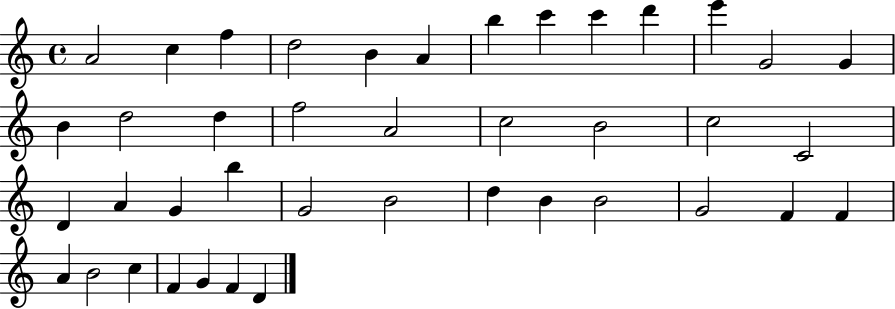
A4/h C5/q F5/q D5/h B4/q A4/q B5/q C6/q C6/q D6/q E6/q G4/h G4/q B4/q D5/h D5/q F5/h A4/h C5/h B4/h C5/h C4/h D4/q A4/q G4/q B5/q G4/h B4/h D5/q B4/q B4/h G4/h F4/q F4/q A4/q B4/h C5/q F4/q G4/q F4/q D4/q